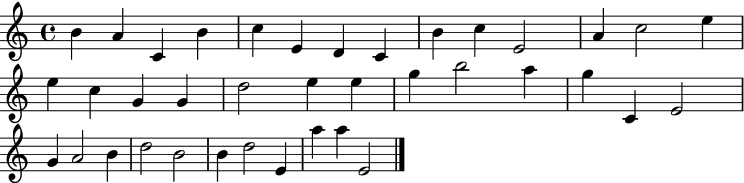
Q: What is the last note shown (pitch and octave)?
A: E4